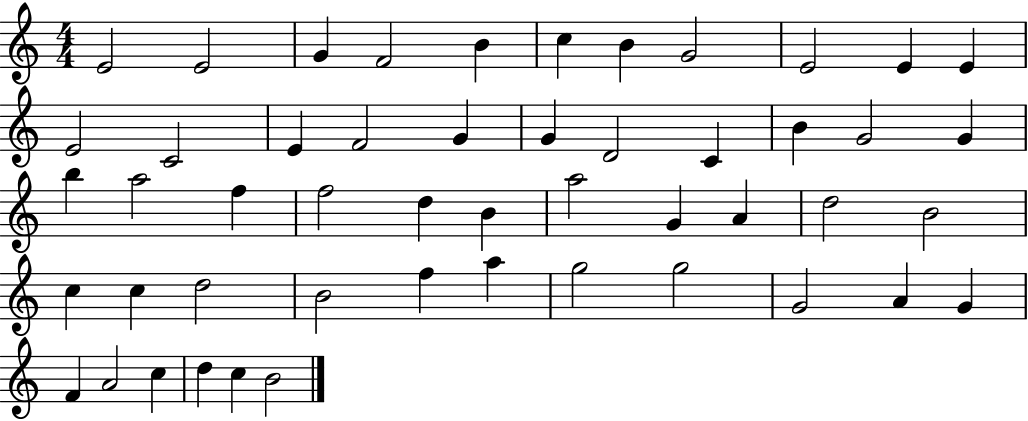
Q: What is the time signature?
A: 4/4